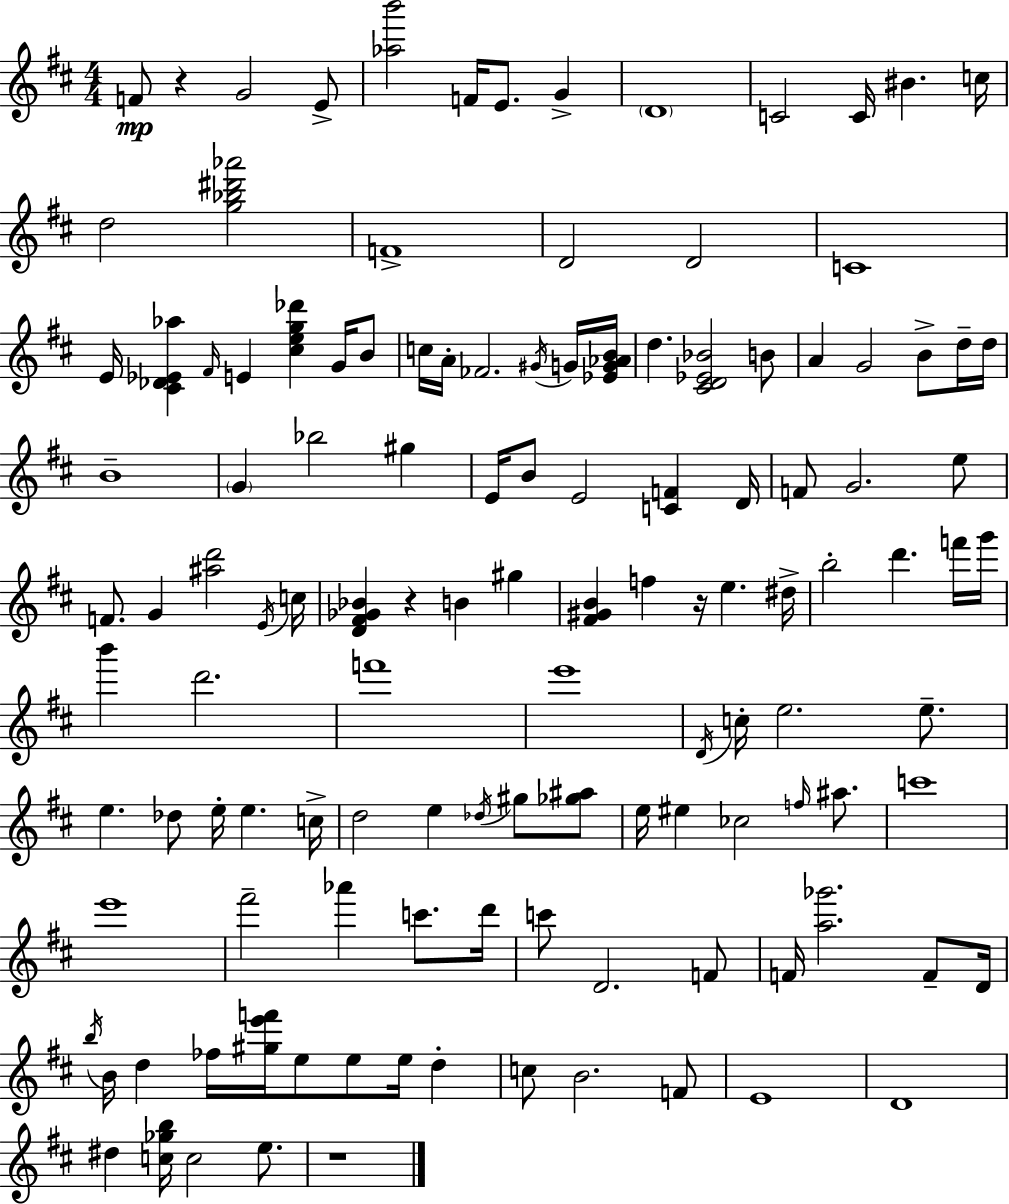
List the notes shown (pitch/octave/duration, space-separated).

F4/e R/q G4/h E4/e [Ab5,B6]/h F4/s E4/e. G4/q D4/w C4/h C4/s B#4/q. C5/s D5/h [G5,Bb5,D#6,Ab6]/h F4/w D4/h D4/h C4/w E4/s [C#4,Db4,Eb4,Ab5]/q {F#4/s} E4/q [C#5,E5,G5,Db6]/q G4/s B4/e C5/s A4/s Fb4/h. {G#4/s} G4/s [Eb4,G4,Ab4,B4]/s D5/q. [C#4,D4,Eb4,Bb4]/h B4/e A4/q G4/h B4/e D5/s D5/s B4/w G4/q Bb5/h G#5/q E4/s B4/e E4/h [C4,F4]/q D4/s F4/e G4/h. E5/e F4/e. G4/q [A#5,D6]/h {E4/s} C5/s [D4,F#4,Gb4,Bb4]/q R/q B4/q G#5/q [F#4,G#4,B4]/q F5/q R/s E5/q. D#5/s B5/h D6/q. F6/s G6/s B6/q D6/h. F6/w E6/w {D4/s} C5/s E5/h. E5/e. E5/q. Db5/e E5/s E5/q. C5/s D5/h E5/q {Db5/s} G#5/e [Gb5,A#5]/e E5/s E#5/q Cb5/h {F5/s} A#5/e. C6/w E6/w F#6/h Ab6/q C6/e. D6/s C6/e D4/h. F4/e F4/s [A5,Gb6]/h. F4/e D4/s {B5/s} B4/s D5/q Fb5/s [G#5,E6,F6]/s E5/e E5/e E5/s D5/q C5/e B4/h. F4/e E4/w D4/w D#5/q [C5,Gb5,B5]/s C5/h E5/e. R/w